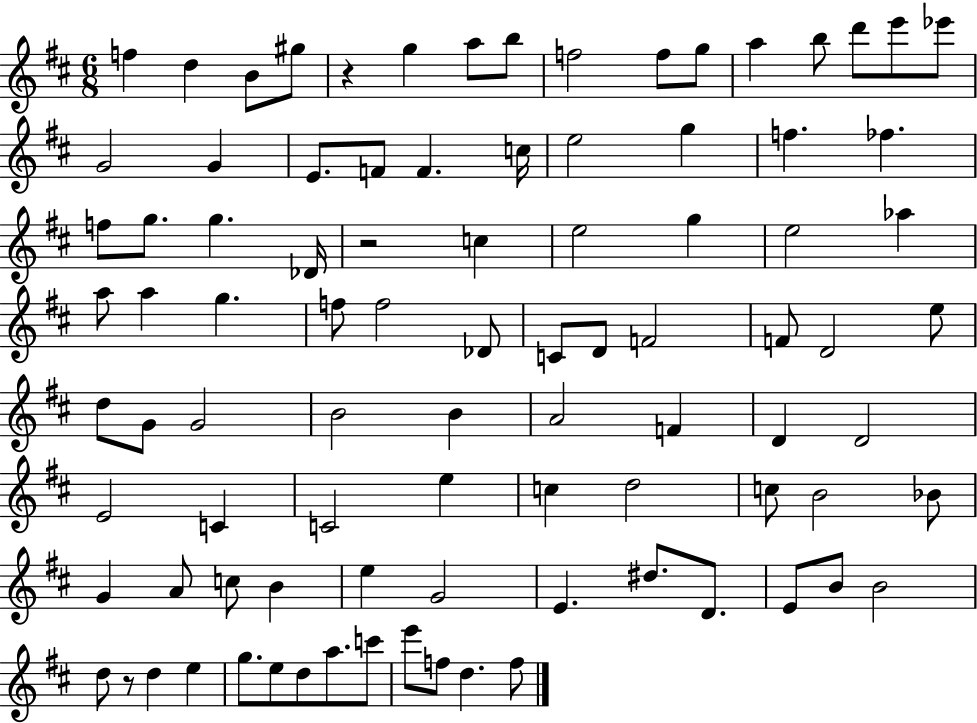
X:1
T:
M:6/8
L:1/8
K:D
=f2 d2 B ^g | z2 g2 a b | =f4 =f g | a2 b d' e' _e' |
G4 G2 | E3/2 =F =F3 =c/2 | e4 g2 | =f3 _f3 |
=f g3/2 g3 _D/2 | z4 =c2 | e4 g2 | e4 _a2 |
a a2 g3 | =f =f4 _D | =C D =F4 | =F D4 e |
d G G4 | B4 B2 | A4 =F2 | D2 D4 |
E4 =C2 | =C4 e2 | =c2 d4 | =c B4 _B |
G2 A =c B2 | e2 G4 | E3 ^d3/2 =D3/2 | E B B4 |
d z d2 e2 | g3/2 e d a3/2 =c' | e' =f d3 =f |]